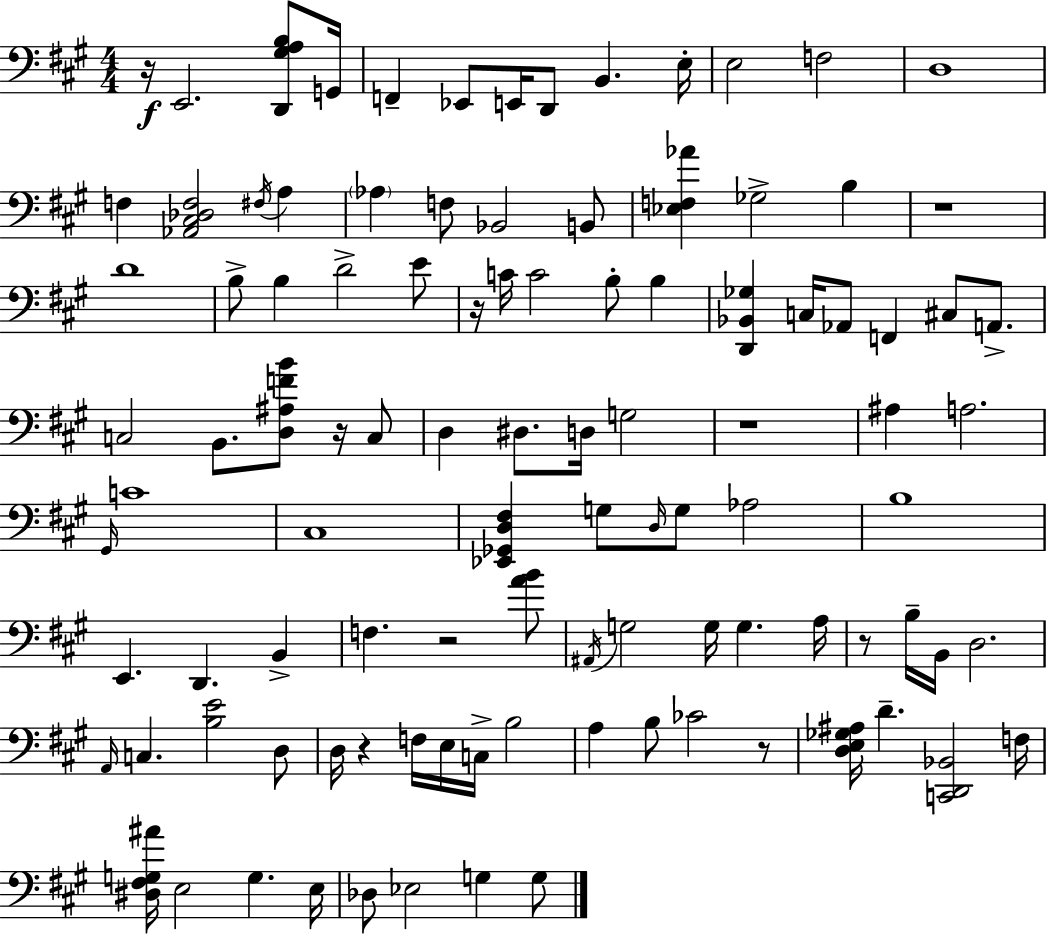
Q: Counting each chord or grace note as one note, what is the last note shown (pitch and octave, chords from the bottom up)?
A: G3